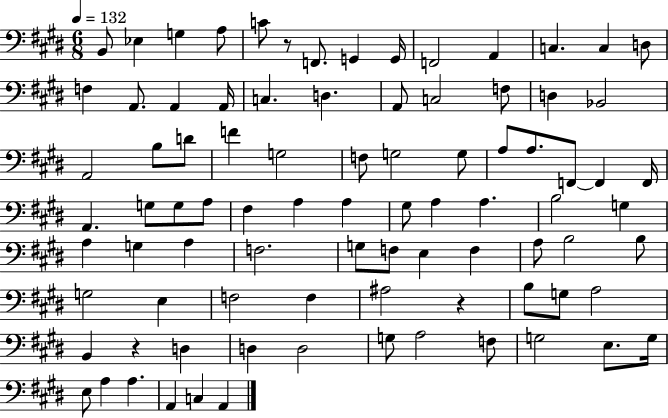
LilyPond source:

{
  \clef bass
  \numericTimeSignature
  \time 6/8
  \key e \major
  \tempo 4 = 132
  b,8 ees4 g4 a8 | c'8 r8 f,8. g,4 g,16 | f,2 a,4 | c4. c4 d8 | \break f4 a,8. a,4 a,16 | c4. d4. | a,8 c2 f8 | d4 bes,2 | \break a,2 b8 d'8 | f'4 g2 | f8 g2 g8 | a8 a8. f,8~ f,4 f,16 | \break a,4. g8 g8 a8 | fis4 a4 a4 | gis8 a4 a4. | b2 g4 | \break a4 g4 a4 | f2. | g8 f8 e4 f4 | a8 b2 b8 | \break g2 e4 | f2 f4 | ais2 r4 | b8 g8 a2 | \break b,4 r4 d4 | d4 d2 | g8 a2 f8 | g2 e8. g16 | \break e8 a4 a4. | a,4 c4 a,4 | \bar "|."
}